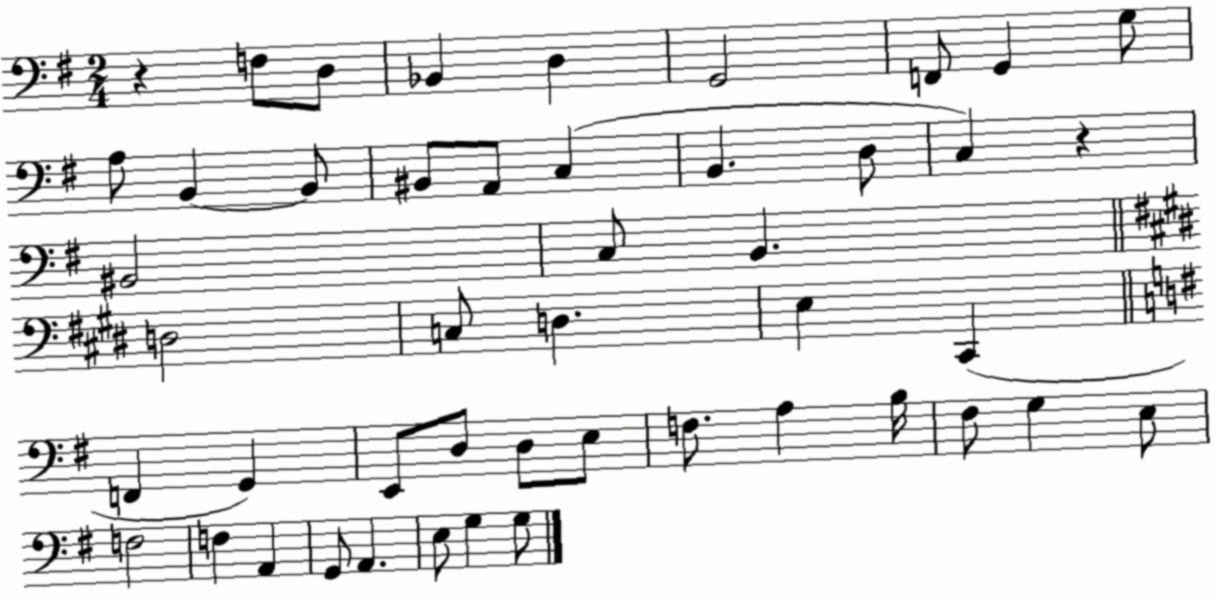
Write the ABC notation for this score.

X:1
T:
M:2/4
L:1/8
K:G clef=bass
z2 =F, D, | _B,,2 D,2 | G,,4 | =F,, G,,2 G, |
A, B,,2- B,, | ^B,, A,, (C,2 | B,,3 D, | C,2) z2 |
^B,,4 | C, B,,3 ||
K:E clef=bass
=D,4 | =C, =D,3 | E,2 (C,,2 ||
K:Em clef=bass
=F,,2 G,,2) | E,, D, D, E, | =F,3/2 A,2 B,/2 | F, G,2 E, |
=F,4 | =F,2 A,,2 | G,, A,,3 | E, G,2 G, |]